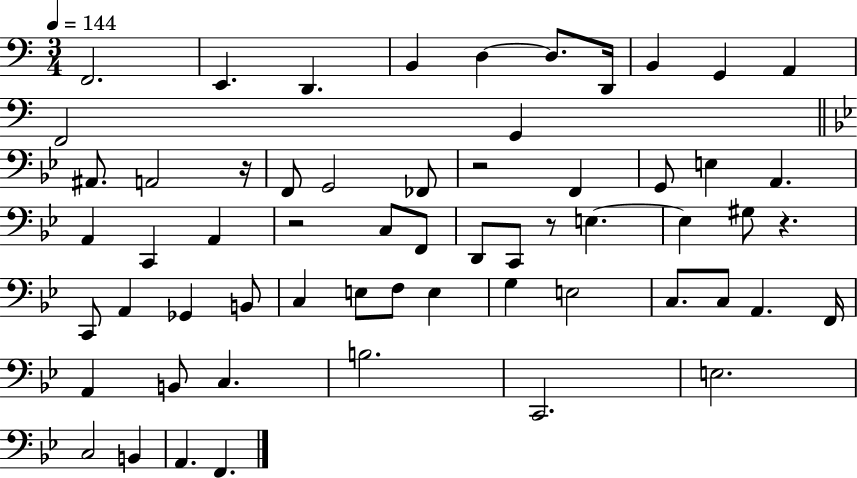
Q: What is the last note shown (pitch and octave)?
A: F2